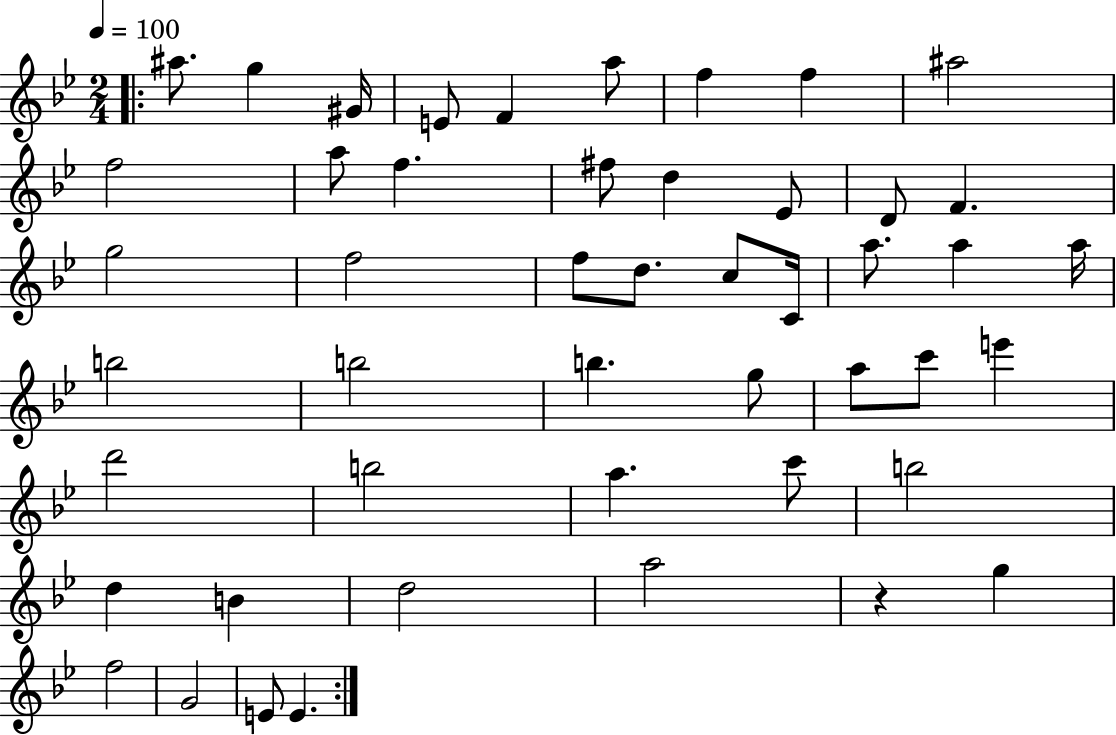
{
  \clef treble
  \numericTimeSignature
  \time 2/4
  \key bes \major
  \tempo 4 = 100
  \repeat volta 2 { \bar ".|:" ais''8. g''4 gis'16 | e'8 f'4 a''8 | f''4 f''4 | ais''2 | \break f''2 | a''8 f''4. | fis''8 d''4 ees'8 | d'8 f'4. | \break g''2 | f''2 | f''8 d''8. c''8 c'16 | a''8. a''4 a''16 | \break b''2 | b''2 | b''4. g''8 | a''8 c'''8 e'''4 | \break d'''2 | b''2 | a''4. c'''8 | b''2 | \break d''4 b'4 | d''2 | a''2 | r4 g''4 | \break f''2 | g'2 | e'8 e'4. | }
}